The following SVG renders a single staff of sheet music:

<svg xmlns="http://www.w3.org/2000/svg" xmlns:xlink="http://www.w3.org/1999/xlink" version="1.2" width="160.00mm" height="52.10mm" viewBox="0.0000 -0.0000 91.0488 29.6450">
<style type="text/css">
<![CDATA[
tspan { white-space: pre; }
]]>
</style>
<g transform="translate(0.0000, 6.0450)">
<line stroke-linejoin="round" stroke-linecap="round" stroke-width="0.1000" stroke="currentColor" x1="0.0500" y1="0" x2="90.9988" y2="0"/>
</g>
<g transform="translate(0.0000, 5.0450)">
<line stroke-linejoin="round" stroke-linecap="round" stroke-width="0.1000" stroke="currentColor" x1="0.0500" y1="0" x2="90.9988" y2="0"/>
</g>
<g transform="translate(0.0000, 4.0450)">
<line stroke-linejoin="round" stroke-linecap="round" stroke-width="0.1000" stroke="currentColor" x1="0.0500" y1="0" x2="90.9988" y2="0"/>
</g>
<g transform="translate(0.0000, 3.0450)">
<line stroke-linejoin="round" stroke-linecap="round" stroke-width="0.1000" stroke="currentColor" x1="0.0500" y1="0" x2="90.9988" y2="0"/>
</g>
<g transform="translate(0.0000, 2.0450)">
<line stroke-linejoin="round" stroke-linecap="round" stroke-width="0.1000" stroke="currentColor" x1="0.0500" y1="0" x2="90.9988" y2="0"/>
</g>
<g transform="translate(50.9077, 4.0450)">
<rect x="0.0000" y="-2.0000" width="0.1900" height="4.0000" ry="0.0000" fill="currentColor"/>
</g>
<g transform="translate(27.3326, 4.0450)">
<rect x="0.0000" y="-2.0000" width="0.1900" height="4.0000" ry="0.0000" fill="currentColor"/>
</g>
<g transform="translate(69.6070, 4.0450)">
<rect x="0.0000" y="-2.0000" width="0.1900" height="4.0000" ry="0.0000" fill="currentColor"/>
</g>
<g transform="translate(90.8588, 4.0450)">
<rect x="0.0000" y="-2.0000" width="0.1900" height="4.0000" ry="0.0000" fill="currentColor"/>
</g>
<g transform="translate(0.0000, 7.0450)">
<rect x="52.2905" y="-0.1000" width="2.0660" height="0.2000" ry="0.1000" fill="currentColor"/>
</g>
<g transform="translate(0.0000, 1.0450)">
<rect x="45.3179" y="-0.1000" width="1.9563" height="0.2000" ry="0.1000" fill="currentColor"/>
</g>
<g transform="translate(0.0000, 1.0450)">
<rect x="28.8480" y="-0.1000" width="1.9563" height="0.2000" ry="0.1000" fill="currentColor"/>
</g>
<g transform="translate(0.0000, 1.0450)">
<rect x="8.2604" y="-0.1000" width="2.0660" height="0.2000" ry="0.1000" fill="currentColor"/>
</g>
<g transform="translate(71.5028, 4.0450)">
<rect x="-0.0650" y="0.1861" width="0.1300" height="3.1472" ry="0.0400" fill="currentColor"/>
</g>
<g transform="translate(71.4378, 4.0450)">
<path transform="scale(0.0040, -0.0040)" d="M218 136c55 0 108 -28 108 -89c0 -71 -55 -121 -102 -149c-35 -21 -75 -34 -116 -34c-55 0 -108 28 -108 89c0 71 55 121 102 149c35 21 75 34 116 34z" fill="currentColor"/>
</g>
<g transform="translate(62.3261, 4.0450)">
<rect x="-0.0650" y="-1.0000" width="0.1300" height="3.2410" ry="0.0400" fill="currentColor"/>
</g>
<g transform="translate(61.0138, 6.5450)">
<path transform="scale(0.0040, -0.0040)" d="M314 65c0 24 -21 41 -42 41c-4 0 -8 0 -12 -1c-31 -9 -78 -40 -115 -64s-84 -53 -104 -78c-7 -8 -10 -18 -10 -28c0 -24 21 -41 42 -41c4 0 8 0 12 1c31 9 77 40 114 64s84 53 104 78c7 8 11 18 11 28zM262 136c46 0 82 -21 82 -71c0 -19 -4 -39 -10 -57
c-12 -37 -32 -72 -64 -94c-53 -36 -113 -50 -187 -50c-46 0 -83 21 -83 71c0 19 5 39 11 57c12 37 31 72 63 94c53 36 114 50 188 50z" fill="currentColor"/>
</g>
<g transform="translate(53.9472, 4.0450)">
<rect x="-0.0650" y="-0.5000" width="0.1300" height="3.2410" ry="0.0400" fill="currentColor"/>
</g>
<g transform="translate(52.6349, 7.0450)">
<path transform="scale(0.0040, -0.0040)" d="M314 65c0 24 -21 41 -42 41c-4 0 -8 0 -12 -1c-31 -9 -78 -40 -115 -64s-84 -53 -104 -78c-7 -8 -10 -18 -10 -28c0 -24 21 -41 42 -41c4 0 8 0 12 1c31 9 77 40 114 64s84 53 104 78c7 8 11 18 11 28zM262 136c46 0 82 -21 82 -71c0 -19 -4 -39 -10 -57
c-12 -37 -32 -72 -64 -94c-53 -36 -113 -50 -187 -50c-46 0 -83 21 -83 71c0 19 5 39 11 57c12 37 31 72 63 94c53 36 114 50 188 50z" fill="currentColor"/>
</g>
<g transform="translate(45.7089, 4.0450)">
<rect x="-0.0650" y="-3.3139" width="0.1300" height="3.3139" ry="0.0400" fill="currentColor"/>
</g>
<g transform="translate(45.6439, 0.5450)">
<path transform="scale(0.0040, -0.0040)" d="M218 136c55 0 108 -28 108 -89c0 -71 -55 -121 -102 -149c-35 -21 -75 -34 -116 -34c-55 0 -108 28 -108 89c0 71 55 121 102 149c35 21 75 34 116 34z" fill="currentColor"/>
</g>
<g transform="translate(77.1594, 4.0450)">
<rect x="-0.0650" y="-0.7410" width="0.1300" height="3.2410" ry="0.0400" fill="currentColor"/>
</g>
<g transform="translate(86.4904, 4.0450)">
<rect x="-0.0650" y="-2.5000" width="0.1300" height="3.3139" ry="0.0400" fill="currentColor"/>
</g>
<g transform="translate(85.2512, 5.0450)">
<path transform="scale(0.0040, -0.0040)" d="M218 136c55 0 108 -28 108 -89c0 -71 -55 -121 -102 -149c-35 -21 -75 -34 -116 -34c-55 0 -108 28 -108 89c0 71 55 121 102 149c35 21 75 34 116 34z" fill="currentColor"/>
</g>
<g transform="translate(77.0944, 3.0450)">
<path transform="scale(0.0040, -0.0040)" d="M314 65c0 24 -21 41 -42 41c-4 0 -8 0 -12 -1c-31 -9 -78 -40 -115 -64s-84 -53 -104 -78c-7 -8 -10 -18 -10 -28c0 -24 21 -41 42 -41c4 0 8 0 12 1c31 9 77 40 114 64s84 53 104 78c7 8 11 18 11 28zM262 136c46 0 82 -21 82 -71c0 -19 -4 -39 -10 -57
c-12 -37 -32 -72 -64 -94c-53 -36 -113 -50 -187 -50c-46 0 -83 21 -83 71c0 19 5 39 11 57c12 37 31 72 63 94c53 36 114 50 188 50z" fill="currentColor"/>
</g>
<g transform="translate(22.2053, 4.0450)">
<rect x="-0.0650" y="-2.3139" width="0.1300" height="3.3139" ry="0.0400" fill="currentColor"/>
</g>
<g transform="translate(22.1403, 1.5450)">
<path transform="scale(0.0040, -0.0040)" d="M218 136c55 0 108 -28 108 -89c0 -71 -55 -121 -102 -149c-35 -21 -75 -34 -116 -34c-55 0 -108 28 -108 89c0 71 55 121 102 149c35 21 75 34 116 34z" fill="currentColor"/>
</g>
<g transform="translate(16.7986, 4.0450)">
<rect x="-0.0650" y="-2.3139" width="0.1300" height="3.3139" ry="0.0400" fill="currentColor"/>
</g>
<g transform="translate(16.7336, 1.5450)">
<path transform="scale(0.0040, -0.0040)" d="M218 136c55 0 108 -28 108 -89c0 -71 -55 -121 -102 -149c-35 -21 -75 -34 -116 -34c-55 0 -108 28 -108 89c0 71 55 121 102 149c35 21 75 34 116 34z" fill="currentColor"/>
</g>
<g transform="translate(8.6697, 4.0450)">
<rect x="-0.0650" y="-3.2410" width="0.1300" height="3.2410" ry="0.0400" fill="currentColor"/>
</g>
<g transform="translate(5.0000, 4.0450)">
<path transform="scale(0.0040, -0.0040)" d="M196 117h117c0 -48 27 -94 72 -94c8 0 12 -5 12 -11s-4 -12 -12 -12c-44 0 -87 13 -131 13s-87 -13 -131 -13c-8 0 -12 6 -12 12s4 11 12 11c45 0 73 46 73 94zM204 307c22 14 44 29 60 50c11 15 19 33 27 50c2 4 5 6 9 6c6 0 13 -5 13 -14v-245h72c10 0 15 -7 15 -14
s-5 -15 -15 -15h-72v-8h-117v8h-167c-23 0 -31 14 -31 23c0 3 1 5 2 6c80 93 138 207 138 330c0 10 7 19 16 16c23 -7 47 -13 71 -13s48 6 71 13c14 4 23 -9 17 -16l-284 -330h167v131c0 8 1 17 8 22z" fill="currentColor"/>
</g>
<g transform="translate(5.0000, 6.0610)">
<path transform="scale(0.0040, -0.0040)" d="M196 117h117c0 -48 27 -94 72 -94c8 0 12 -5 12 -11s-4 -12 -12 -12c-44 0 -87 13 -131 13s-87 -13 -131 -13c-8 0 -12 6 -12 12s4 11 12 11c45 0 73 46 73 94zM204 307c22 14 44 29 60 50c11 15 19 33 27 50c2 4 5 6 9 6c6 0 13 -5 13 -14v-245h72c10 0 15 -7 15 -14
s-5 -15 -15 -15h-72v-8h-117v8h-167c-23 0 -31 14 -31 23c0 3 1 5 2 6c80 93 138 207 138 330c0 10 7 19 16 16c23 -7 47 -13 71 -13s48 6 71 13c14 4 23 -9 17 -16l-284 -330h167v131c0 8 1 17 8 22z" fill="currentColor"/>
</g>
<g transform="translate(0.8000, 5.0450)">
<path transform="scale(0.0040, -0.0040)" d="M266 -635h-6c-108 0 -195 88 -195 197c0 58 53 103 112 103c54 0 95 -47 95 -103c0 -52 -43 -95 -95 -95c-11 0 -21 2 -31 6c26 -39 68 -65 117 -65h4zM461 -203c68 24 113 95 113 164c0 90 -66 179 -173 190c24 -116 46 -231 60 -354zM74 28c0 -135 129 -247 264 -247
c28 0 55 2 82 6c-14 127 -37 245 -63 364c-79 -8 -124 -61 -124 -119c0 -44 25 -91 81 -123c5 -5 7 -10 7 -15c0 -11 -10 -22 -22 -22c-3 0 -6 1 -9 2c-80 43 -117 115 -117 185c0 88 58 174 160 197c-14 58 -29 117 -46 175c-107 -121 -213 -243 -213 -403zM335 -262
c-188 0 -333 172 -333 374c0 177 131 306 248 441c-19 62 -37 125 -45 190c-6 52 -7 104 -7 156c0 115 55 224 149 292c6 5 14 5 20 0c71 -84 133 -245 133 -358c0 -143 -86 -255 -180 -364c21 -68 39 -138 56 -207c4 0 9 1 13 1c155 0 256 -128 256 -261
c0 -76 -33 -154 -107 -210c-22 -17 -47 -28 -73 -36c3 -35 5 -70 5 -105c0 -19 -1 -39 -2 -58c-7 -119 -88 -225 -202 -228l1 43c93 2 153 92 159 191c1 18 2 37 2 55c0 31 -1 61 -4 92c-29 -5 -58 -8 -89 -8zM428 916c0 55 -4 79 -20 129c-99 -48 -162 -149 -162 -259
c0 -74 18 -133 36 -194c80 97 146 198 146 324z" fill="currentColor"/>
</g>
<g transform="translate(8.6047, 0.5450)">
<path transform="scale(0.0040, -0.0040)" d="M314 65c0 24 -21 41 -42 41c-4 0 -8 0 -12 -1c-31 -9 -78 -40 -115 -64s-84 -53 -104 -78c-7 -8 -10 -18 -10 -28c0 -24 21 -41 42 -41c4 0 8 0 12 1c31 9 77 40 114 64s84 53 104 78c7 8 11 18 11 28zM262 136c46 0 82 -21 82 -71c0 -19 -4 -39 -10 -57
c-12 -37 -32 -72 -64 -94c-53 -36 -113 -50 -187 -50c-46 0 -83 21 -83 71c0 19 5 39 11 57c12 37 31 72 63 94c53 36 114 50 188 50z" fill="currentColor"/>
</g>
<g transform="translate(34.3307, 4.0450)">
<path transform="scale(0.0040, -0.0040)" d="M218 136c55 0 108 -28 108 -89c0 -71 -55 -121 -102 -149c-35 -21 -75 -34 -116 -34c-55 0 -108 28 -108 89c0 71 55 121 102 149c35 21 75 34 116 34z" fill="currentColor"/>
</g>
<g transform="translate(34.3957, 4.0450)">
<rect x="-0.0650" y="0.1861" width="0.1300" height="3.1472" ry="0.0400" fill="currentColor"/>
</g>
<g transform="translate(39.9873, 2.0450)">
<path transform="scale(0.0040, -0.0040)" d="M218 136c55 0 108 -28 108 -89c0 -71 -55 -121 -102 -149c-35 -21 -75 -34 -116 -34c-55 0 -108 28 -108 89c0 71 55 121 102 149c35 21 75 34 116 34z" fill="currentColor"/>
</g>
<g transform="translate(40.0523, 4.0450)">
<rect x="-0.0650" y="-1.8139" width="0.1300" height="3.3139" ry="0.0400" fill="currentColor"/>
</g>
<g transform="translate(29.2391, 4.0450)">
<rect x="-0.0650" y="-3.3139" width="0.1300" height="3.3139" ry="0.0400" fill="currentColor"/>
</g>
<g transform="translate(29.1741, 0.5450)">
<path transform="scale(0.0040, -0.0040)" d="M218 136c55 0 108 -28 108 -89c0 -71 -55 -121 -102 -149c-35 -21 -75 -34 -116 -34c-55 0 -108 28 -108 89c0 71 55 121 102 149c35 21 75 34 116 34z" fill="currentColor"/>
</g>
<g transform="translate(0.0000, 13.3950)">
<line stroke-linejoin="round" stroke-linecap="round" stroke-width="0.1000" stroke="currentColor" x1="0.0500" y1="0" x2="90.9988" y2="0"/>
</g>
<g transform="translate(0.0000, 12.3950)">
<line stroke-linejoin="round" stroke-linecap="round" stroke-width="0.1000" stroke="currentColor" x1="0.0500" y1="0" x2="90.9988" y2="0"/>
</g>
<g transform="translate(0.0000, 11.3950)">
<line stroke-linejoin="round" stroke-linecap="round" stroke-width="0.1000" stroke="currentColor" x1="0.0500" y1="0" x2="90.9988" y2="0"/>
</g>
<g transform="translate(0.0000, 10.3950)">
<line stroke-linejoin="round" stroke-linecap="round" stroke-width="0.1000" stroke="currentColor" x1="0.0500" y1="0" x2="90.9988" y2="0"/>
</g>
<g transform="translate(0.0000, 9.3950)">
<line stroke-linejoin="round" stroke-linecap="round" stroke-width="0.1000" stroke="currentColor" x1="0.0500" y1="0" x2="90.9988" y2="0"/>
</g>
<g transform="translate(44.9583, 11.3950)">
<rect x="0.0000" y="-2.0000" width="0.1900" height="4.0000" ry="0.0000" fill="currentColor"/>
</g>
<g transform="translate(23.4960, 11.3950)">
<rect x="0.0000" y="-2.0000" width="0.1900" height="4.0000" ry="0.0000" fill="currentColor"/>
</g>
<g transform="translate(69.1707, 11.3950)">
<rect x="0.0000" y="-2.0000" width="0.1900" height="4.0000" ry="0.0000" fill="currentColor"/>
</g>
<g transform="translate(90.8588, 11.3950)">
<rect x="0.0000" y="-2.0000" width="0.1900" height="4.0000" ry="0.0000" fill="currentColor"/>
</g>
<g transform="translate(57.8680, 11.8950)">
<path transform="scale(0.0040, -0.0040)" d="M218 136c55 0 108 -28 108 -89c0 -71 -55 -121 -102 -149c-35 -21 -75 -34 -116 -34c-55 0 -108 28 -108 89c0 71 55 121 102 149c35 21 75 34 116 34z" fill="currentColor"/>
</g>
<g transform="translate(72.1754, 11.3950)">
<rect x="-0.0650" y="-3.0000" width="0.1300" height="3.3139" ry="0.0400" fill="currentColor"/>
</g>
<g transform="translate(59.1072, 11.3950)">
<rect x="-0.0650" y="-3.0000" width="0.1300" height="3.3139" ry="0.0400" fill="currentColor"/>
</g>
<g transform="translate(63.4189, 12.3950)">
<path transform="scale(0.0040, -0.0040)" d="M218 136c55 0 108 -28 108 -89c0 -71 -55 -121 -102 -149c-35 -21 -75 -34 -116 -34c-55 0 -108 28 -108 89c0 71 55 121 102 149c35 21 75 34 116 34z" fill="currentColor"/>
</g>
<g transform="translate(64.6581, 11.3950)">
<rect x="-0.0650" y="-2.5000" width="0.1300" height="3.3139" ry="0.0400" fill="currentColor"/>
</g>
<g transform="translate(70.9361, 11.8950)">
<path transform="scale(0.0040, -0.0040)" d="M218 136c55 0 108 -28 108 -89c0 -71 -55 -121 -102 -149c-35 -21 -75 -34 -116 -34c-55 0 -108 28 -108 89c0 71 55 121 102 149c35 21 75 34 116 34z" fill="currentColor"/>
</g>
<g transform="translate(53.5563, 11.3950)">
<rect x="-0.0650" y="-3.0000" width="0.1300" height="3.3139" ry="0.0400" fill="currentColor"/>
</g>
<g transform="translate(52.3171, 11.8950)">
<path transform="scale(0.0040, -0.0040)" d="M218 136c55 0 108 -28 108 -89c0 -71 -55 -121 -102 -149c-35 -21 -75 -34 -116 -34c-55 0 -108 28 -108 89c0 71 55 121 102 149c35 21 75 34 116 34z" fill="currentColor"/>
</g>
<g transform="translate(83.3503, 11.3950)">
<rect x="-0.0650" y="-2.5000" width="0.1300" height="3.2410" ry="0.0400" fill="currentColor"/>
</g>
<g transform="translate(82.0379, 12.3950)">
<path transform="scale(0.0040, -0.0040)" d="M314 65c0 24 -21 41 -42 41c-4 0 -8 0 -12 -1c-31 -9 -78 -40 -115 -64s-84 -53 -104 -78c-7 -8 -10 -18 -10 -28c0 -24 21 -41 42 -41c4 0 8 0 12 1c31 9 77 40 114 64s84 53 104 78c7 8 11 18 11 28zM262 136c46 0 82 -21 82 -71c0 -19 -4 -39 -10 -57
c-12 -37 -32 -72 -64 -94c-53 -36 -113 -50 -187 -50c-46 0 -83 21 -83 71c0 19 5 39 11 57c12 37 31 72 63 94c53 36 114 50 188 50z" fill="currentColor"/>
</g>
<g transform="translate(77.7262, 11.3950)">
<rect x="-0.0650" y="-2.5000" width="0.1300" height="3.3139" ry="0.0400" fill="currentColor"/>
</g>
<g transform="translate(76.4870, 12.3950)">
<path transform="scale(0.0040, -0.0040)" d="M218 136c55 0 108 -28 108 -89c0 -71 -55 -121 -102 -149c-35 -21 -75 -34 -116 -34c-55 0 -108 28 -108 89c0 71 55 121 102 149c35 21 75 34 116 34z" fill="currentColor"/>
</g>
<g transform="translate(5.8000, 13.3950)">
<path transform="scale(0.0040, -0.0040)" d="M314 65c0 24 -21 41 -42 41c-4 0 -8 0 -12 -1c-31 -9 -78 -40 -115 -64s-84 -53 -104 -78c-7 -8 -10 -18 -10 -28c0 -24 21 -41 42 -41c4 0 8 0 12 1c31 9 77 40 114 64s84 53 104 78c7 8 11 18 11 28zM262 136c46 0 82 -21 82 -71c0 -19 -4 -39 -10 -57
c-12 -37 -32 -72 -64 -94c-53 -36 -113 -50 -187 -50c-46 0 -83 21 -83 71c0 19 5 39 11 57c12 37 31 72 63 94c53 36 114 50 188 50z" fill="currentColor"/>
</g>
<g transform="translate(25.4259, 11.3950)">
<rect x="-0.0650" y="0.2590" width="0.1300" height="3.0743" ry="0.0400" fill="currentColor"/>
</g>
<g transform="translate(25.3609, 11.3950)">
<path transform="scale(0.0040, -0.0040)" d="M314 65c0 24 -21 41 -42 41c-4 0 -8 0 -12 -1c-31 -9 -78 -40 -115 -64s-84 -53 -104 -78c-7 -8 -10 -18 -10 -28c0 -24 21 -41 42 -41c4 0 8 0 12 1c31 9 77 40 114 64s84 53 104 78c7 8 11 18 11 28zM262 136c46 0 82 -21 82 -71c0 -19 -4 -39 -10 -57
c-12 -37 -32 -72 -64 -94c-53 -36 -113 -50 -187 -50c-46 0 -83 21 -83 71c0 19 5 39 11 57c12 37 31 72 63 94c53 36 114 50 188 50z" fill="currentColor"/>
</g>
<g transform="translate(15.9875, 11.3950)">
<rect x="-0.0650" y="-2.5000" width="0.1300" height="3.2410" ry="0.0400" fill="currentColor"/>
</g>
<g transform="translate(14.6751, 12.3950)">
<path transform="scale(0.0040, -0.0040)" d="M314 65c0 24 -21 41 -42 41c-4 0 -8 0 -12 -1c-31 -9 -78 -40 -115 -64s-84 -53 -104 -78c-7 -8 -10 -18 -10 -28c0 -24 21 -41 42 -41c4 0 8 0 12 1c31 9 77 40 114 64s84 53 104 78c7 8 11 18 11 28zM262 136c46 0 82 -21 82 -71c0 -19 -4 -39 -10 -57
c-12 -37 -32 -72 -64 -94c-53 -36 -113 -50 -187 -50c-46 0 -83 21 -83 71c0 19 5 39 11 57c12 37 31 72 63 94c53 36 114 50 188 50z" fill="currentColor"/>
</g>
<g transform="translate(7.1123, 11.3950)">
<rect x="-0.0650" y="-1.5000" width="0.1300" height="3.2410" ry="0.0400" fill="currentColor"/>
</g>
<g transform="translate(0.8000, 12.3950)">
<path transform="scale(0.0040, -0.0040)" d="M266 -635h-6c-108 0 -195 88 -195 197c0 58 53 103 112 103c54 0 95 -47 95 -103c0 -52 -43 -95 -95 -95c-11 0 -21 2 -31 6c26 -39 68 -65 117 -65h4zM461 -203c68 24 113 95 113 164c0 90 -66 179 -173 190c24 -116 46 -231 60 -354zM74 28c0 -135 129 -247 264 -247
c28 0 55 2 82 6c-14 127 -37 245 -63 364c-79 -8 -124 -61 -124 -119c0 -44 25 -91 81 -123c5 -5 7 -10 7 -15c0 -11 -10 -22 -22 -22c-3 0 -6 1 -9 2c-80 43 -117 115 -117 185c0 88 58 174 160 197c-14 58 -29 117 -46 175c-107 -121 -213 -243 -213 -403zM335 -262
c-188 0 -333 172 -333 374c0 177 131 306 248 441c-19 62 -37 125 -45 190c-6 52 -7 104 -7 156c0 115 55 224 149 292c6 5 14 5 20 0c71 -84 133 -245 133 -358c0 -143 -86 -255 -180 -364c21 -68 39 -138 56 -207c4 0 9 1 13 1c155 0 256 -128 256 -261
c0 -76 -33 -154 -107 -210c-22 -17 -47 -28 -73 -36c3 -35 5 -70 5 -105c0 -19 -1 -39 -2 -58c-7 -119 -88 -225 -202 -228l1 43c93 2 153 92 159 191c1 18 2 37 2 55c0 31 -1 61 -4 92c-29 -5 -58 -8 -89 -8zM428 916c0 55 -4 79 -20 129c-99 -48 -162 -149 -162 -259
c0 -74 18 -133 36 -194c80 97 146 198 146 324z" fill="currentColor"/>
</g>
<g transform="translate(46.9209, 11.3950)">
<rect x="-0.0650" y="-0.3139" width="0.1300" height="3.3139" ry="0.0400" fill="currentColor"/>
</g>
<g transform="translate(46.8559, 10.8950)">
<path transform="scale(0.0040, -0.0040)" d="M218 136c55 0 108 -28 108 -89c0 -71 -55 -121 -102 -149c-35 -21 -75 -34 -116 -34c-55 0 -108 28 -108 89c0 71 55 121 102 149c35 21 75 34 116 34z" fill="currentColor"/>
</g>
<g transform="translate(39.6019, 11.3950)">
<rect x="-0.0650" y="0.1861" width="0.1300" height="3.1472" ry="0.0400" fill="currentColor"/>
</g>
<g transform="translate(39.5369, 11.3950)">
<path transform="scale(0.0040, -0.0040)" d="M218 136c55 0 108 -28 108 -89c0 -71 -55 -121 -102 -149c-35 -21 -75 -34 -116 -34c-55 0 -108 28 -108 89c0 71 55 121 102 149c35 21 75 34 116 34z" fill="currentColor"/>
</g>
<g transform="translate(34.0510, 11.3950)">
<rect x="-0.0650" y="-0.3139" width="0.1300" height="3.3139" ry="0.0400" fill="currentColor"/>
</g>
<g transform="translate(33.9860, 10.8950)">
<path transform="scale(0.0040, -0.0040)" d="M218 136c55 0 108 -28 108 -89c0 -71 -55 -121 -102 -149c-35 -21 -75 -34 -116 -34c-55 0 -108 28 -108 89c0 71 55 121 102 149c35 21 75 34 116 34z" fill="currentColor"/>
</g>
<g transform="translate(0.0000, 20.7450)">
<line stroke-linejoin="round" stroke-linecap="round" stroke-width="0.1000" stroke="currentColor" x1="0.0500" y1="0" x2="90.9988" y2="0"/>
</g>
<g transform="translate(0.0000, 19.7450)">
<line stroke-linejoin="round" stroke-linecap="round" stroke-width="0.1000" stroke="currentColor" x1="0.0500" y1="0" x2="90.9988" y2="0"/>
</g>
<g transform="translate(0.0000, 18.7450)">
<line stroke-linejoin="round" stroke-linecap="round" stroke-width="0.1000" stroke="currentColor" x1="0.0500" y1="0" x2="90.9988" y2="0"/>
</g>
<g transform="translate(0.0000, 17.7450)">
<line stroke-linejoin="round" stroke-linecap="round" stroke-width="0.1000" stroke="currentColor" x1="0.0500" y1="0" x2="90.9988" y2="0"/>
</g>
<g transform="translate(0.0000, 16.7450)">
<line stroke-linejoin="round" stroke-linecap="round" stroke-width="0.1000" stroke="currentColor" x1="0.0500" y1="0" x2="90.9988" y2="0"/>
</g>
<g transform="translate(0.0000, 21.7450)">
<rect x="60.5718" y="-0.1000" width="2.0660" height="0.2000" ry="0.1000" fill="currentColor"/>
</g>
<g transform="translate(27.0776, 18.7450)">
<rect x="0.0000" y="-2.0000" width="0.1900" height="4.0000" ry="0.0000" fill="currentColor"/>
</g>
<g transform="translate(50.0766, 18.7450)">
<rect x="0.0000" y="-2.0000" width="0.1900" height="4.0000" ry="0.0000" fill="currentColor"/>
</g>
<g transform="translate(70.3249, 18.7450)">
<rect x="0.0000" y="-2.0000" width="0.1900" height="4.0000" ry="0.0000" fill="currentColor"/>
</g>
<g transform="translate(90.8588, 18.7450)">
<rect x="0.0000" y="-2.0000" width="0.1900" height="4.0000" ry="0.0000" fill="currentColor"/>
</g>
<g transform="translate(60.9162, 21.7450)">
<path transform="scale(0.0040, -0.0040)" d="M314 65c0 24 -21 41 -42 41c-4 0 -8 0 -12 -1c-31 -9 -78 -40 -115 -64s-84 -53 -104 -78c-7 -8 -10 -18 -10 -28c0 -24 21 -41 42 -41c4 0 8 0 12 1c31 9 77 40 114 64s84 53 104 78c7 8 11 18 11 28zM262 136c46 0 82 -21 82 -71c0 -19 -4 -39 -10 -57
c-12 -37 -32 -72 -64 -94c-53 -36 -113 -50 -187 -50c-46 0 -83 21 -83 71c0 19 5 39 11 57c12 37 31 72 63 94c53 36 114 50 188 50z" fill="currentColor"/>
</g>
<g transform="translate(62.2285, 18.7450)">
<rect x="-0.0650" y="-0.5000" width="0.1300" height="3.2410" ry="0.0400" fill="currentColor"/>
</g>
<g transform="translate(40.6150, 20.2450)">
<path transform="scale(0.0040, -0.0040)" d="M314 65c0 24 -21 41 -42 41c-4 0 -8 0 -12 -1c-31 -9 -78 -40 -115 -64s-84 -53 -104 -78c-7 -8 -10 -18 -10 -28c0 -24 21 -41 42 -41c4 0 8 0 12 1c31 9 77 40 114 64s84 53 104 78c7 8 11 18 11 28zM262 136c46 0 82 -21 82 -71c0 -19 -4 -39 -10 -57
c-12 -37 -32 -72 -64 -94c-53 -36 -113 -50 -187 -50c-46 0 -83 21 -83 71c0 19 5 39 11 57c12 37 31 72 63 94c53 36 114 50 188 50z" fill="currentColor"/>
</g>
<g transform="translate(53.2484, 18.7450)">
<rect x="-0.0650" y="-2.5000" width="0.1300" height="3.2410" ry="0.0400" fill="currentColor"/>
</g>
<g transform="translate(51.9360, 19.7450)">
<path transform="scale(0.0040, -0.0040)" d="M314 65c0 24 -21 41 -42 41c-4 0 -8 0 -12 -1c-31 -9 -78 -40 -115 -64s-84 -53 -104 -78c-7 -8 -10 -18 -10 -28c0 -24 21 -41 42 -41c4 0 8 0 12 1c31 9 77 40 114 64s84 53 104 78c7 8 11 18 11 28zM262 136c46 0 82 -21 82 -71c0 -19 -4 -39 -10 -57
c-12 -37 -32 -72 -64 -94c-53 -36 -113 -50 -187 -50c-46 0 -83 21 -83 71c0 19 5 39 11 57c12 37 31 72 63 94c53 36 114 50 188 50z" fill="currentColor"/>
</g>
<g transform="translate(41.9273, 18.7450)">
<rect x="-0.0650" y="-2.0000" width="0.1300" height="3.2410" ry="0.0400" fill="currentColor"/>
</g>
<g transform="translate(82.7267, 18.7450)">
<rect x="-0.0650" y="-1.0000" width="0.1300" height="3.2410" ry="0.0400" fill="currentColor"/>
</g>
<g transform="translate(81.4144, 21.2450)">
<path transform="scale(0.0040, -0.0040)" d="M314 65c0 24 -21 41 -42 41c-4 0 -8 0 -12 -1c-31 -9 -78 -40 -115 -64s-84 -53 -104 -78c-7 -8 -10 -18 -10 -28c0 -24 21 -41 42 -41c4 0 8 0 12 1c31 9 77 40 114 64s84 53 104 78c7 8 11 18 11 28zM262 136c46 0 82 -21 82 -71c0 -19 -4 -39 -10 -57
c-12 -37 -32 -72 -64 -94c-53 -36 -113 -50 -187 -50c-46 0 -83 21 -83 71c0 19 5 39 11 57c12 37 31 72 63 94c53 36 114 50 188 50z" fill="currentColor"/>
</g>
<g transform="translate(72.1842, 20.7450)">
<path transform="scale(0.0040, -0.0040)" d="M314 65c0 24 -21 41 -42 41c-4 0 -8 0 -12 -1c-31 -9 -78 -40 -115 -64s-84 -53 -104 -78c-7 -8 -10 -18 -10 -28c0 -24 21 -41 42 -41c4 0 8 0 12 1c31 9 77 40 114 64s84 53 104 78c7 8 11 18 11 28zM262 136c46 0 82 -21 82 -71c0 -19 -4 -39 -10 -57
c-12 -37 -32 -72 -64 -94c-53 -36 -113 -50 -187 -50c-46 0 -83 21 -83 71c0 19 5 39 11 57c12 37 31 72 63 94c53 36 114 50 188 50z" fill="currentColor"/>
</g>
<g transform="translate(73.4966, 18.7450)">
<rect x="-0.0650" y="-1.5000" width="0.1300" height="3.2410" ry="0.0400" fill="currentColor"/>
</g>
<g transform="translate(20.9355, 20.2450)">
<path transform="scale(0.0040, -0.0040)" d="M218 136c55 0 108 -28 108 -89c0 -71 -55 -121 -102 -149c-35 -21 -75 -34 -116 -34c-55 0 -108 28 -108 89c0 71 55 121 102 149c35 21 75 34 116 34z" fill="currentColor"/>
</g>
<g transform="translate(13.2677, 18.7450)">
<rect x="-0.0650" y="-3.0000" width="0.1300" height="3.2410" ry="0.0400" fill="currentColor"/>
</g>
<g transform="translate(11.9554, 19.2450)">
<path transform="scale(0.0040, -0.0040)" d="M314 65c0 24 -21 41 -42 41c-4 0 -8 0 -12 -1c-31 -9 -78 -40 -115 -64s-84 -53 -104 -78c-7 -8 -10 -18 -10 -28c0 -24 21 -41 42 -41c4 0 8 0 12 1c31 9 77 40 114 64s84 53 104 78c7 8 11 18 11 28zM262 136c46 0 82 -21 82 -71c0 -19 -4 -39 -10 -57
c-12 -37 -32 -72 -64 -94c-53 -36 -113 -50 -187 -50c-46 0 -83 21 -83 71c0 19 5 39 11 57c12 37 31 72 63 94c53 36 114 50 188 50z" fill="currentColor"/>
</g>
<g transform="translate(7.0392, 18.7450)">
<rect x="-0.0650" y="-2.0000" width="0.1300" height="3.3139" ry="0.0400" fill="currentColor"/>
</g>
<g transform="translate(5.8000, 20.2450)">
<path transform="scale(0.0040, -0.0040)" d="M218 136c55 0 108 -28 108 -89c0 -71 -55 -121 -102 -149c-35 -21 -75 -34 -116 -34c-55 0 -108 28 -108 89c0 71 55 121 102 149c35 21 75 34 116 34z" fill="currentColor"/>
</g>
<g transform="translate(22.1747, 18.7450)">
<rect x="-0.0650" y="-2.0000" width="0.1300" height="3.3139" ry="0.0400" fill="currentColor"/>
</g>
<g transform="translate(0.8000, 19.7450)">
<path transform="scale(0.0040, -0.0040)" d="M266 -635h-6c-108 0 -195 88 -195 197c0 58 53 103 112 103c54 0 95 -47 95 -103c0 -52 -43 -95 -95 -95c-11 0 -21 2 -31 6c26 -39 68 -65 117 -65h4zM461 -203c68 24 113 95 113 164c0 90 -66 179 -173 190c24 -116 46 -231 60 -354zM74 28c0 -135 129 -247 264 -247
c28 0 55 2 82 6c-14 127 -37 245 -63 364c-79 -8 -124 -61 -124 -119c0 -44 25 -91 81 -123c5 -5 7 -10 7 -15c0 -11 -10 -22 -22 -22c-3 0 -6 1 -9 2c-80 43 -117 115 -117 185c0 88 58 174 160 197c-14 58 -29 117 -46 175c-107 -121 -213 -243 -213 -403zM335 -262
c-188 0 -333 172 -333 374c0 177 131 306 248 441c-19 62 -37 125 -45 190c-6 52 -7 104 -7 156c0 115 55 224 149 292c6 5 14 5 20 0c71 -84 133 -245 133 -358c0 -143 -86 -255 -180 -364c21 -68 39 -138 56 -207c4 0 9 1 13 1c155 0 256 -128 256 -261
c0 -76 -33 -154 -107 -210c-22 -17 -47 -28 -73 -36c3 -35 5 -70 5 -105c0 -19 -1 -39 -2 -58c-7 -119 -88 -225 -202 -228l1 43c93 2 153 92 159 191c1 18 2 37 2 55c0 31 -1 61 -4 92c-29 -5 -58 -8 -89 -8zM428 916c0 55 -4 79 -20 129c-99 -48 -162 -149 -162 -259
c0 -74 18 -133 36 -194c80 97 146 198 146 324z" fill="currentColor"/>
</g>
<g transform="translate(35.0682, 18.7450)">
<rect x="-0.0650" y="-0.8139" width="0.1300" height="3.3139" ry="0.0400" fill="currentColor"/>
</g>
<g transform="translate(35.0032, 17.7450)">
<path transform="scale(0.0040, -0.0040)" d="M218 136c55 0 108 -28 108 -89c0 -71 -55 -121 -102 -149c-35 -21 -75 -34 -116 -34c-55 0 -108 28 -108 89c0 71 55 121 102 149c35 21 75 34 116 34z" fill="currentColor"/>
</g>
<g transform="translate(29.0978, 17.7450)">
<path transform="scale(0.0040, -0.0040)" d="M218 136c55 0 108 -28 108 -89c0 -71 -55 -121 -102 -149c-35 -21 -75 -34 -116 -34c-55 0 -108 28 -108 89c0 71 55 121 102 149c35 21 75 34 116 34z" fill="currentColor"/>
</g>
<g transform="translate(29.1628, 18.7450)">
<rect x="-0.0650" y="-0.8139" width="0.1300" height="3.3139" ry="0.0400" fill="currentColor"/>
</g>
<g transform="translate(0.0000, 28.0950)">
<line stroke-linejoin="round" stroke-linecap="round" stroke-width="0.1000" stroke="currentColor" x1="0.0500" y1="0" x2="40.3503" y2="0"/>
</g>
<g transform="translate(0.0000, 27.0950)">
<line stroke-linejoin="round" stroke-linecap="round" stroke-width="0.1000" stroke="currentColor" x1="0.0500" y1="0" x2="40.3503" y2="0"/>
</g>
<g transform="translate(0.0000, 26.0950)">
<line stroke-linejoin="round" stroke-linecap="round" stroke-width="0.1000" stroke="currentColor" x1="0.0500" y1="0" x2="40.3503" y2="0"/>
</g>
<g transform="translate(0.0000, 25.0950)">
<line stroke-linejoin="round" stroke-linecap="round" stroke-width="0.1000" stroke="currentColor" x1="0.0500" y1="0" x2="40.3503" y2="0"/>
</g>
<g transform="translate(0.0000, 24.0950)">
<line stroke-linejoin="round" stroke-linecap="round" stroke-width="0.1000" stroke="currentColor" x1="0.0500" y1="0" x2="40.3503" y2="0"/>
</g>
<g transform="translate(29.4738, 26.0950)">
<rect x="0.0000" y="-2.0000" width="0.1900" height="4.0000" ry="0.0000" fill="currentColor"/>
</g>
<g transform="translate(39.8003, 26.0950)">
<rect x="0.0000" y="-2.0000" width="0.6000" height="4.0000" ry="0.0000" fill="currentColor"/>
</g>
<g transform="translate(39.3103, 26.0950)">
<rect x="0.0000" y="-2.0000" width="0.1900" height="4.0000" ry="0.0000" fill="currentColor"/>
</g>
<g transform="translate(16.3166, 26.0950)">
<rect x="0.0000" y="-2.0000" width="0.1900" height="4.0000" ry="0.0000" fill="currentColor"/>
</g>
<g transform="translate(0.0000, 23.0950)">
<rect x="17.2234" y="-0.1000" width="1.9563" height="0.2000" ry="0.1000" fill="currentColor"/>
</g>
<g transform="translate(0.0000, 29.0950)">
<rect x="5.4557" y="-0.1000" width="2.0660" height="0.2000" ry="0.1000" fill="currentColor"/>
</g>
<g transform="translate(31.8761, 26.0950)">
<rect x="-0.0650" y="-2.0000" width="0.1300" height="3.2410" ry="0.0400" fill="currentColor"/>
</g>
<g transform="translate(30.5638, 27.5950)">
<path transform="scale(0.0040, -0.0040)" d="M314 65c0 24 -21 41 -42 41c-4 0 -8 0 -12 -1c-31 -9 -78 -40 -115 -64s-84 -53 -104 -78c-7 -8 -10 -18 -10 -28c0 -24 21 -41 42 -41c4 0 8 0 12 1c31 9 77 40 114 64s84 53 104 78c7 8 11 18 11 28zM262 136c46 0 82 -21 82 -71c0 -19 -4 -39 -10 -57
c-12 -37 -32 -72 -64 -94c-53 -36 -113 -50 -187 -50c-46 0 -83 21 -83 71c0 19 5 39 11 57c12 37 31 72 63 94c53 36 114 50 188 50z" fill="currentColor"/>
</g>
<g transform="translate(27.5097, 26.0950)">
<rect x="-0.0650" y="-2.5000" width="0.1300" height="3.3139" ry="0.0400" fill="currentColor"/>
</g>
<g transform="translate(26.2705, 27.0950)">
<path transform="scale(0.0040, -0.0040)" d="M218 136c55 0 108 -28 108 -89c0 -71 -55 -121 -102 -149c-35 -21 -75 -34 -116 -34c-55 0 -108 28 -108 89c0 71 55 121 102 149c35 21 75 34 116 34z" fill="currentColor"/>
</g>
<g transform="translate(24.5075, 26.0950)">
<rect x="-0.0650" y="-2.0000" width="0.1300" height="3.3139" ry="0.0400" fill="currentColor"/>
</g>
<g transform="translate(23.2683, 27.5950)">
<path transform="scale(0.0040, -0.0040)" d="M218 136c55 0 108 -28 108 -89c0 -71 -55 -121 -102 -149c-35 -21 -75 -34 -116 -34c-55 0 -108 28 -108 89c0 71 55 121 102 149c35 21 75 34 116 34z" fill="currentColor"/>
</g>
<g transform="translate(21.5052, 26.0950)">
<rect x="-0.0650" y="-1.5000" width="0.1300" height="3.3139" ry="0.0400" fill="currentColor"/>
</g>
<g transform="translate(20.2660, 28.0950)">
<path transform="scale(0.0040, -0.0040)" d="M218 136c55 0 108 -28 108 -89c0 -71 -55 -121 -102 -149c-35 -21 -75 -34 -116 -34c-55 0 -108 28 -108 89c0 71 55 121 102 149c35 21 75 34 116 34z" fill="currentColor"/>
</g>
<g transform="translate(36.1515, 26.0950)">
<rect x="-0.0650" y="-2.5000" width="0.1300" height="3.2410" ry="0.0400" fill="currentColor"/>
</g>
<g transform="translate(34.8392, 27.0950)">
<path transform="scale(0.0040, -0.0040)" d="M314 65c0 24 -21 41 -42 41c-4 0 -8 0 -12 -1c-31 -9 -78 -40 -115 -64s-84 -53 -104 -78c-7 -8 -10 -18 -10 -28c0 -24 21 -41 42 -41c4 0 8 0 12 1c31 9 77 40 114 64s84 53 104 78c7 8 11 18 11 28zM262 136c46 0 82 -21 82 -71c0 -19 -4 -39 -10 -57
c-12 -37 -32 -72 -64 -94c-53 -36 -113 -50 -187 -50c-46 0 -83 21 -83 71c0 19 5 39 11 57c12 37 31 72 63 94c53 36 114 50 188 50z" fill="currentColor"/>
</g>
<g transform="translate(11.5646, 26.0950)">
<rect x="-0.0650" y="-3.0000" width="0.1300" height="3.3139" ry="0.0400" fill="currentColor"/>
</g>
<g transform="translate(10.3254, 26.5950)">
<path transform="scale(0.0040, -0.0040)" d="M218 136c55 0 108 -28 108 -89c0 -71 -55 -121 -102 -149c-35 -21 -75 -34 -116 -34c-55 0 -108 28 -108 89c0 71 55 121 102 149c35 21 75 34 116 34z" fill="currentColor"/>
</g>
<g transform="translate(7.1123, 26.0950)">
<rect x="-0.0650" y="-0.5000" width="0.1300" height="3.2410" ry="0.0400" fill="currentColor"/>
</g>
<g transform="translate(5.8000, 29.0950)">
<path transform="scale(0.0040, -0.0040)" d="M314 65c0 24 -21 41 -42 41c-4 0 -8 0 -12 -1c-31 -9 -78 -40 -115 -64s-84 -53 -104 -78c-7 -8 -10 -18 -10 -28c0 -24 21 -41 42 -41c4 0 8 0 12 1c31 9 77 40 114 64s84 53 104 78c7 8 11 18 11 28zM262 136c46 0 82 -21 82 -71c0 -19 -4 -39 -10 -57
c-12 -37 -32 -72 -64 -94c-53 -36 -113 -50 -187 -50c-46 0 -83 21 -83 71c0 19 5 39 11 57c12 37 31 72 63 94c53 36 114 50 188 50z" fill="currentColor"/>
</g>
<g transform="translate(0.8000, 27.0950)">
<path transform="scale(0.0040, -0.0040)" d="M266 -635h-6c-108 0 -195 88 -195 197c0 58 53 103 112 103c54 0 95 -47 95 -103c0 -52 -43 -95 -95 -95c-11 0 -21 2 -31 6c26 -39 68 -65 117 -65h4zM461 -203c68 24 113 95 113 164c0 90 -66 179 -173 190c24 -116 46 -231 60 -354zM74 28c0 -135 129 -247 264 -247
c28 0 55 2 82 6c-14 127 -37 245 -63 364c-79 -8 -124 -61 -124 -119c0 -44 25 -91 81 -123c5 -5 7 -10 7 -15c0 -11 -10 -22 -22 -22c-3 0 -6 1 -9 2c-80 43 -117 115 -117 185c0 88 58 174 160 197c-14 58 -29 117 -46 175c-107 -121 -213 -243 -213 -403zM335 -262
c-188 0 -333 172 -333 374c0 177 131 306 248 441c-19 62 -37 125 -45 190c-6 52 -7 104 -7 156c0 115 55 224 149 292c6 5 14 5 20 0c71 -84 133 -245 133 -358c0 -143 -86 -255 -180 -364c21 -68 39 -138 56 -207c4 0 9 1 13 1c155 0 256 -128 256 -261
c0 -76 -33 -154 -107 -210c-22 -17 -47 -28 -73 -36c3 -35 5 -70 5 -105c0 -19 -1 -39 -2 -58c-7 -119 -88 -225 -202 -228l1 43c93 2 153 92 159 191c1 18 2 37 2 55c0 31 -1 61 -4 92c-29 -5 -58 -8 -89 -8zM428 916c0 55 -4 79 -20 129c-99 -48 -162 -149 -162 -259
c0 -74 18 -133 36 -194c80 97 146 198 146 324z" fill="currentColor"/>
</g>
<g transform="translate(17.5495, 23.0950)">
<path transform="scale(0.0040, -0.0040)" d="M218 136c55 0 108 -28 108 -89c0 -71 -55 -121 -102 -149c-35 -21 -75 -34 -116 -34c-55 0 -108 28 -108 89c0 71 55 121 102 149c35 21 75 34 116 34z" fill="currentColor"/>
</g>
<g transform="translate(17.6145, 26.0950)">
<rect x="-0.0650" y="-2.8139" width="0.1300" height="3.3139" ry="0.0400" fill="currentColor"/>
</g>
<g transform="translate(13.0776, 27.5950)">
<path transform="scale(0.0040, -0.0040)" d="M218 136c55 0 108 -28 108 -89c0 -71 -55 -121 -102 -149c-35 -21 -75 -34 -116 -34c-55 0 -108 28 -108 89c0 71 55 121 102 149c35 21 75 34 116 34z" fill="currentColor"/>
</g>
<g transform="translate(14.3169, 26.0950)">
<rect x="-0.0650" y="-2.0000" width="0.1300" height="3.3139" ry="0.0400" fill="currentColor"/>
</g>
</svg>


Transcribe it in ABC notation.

X:1
T:
M:4/4
L:1/8
K:C
b4 g2 g2 | b2 B2 f2 b2 | C4 D4 | B2 d4 G2 |
E4 G4 | B4 c2 B2 | c2 A2 A2 G2 | A2 G2 G4 |
F2 A4 F2 | d2 d2 F4 | G4 C4 | E4 D4 |
C4 A2 F2 | a2 E2 F2 G2 | F4 G4 |]